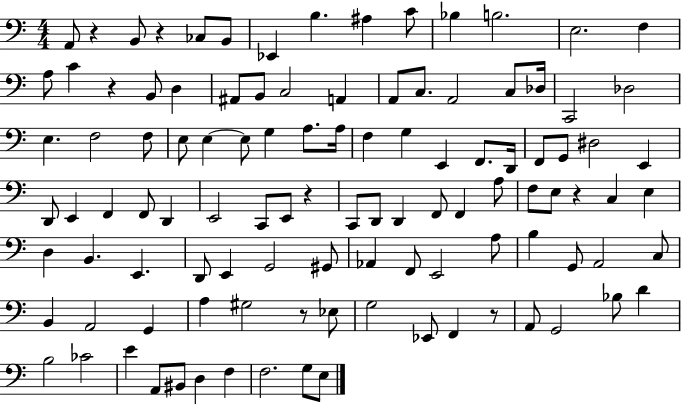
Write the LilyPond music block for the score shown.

{
  \clef bass
  \numericTimeSignature
  \time 4/4
  \key c \major
  a,8 r4 b,8 r4 ces8 b,8 | ees,4 b4. ais4 c'8 | bes4 b2. | e2. f4 | \break a8 c'4 r4 b,8 d4 | ais,8 b,8 c2 a,4 | a,8 c8. a,2 c8 des16 | c,2 des2 | \break e4. f2 f8 | e8 e4~ e8 g4 a8. a16 | f4 g4 e,4 f,8. d,16 | f,8 g,8 dis2 e,4 | \break d,8 e,4 f,4 f,8 d,4 | e,2 c,8 e,8 r4 | c,8 d,8 d,4 f,8 f,4 a8 | f8 e8 r4 c4 e4 | \break d4 b,4. e,4. | d,8 e,4 g,2 gis,8 | aes,4 f,8 e,2 a8 | b4 g,8 a,2 c8 | \break b,4 a,2 g,4 | a4 gis2 r8 ees8 | g2 ees,8 f,4 r8 | a,8 g,2 bes8 d'4 | \break b2 ces'2 | e'4 a,8 bis,8 d4 f4 | f2. g8 e8 | \bar "|."
}